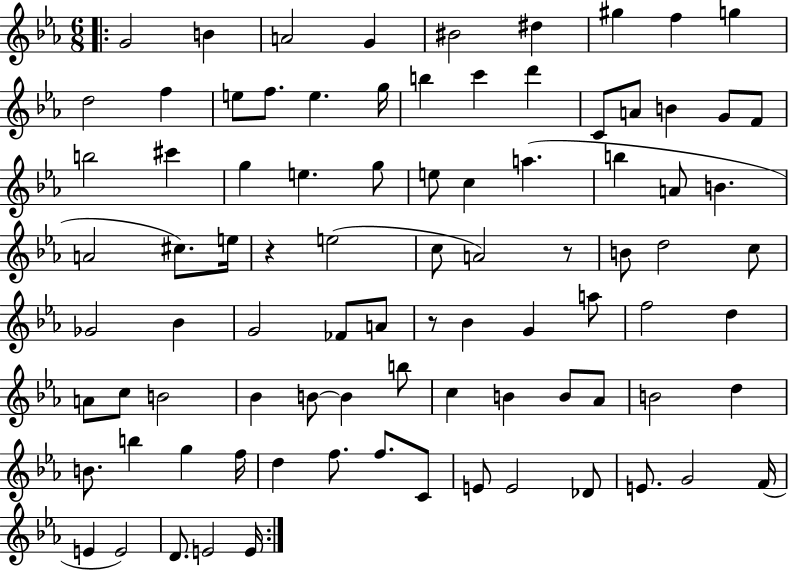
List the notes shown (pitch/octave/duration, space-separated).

G4/h B4/q A4/h G4/q B#4/h D#5/q G#5/q F5/q G5/q D5/h F5/q E5/e F5/e. E5/q. G5/s B5/q C6/q D6/q C4/e A4/e B4/q G4/e F4/e B5/h C#6/q G5/q E5/q. G5/e E5/e C5/q A5/q. B5/q A4/e B4/q. A4/h C#5/e. E5/s R/q E5/h C5/e A4/h R/e B4/e D5/h C5/e Gb4/h Bb4/q G4/h Fb4/e A4/e R/e Bb4/q G4/q A5/e F5/h D5/q A4/e C5/e B4/h Bb4/q B4/e B4/q B5/e C5/q B4/q B4/e Ab4/e B4/h D5/q B4/e. B5/q G5/q F5/s D5/q F5/e. F5/e. C4/e E4/e E4/h Db4/e E4/e. G4/h F4/s E4/q E4/h D4/e. E4/h E4/s